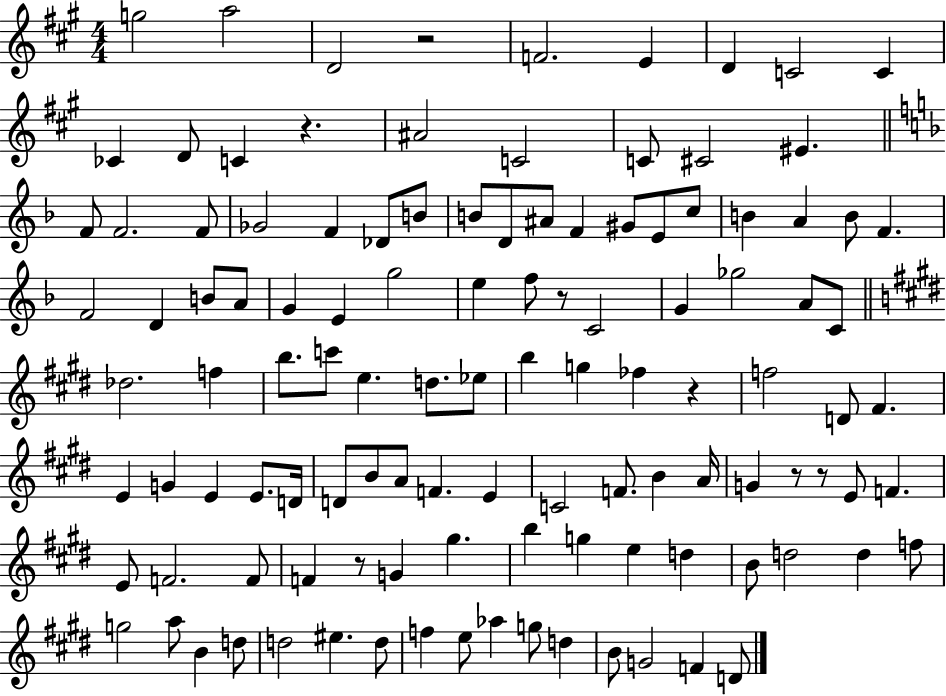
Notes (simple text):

G5/h A5/h D4/h R/h F4/h. E4/q D4/q C4/h C4/q Cb4/q D4/e C4/q R/q. A#4/h C4/h C4/e C#4/h E#4/q. F4/e F4/h. F4/e Gb4/h F4/q Db4/e B4/e B4/e D4/e A#4/e F4/q G#4/e E4/e C5/e B4/q A4/q B4/e F4/q. F4/h D4/q B4/e A4/e G4/q E4/q G5/h E5/q F5/e R/e C4/h G4/q Gb5/h A4/e C4/e Db5/h. F5/q B5/e. C6/e E5/q. D5/e. Eb5/e B5/q G5/q Fb5/q R/q F5/h D4/e F#4/q. E4/q G4/q E4/q E4/e. D4/s D4/e B4/e A4/e F4/q. E4/q C4/h F4/e. B4/q A4/s G4/q R/e R/e E4/e F4/q. E4/e F4/h. F4/e F4/q R/e G4/q G#5/q. B5/q G5/q E5/q D5/q B4/e D5/h D5/q F5/e G5/h A5/e B4/q D5/e D5/h E#5/q. D5/e F5/q E5/e Ab5/q G5/e D5/q B4/e G4/h F4/q D4/e